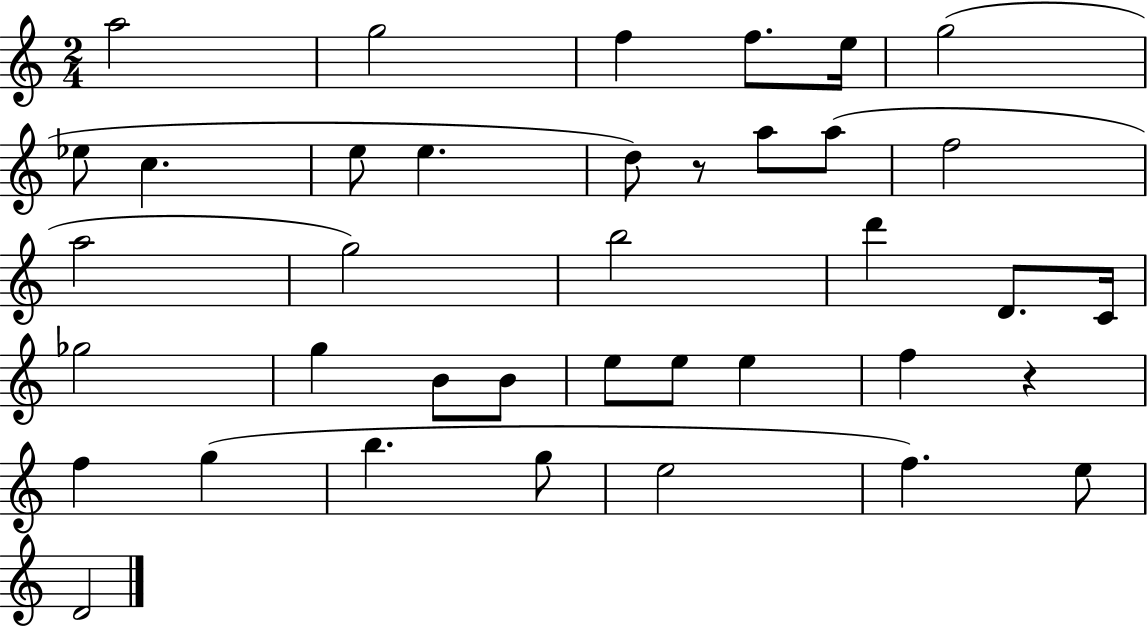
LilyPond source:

{
  \clef treble
  \numericTimeSignature
  \time 2/4
  \key c \major
  a''2 | g''2 | f''4 f''8. e''16 | g''2( | \break ees''8 c''4. | e''8 e''4. | d''8) r8 a''8 a''8( | f''2 | \break a''2 | g''2) | b''2 | d'''4 d'8. c'16 | \break ges''2 | g''4 b'8 b'8 | e''8 e''8 e''4 | f''4 r4 | \break f''4 g''4( | b''4. g''8 | e''2 | f''4.) e''8 | \break d'2 | \bar "|."
}